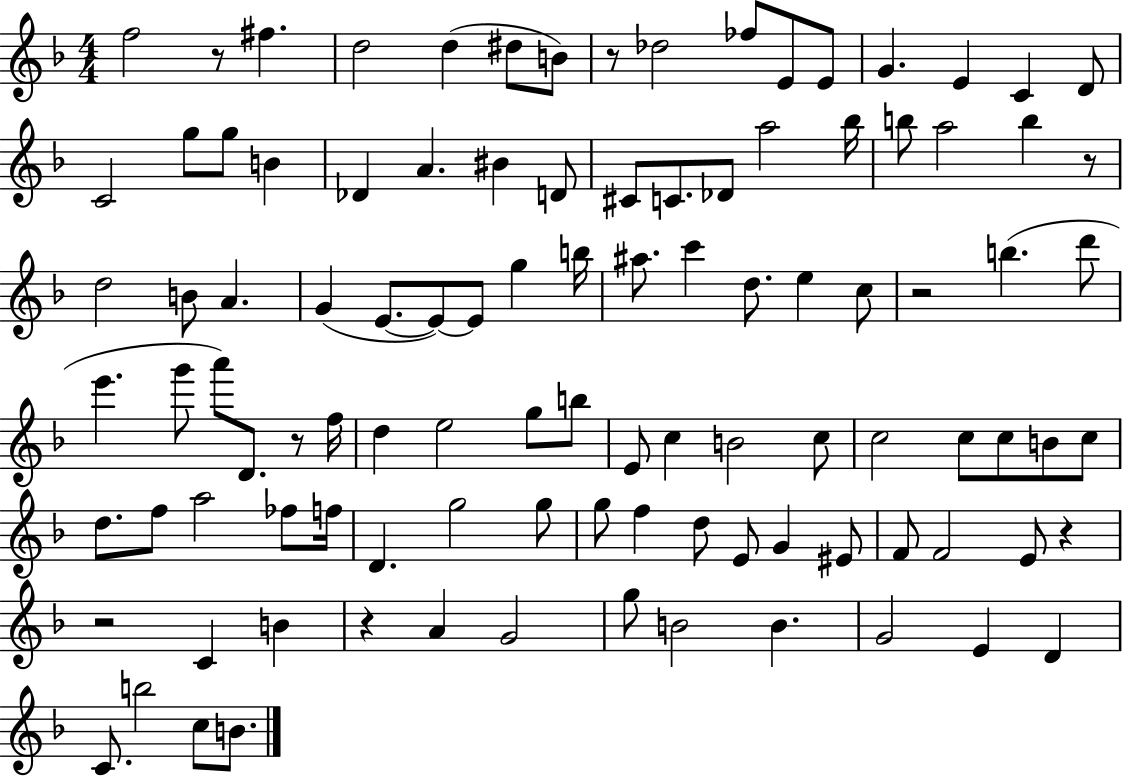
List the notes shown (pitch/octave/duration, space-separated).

F5/h R/e F#5/q. D5/h D5/q D#5/e B4/e R/e Db5/h Fb5/e E4/e E4/e G4/q. E4/q C4/q D4/e C4/h G5/e G5/e B4/q Db4/q A4/q. B#4/q D4/e C#4/e C4/e. Db4/e A5/h Bb5/s B5/e A5/h B5/q R/e D5/h B4/e A4/q. G4/q E4/e. E4/e E4/e G5/q B5/s A#5/e. C6/q D5/e. E5/q C5/e R/h B5/q. D6/e E6/q. G6/e A6/e D4/e. R/e F5/s D5/q E5/h G5/e B5/e E4/e C5/q B4/h C5/e C5/h C5/e C5/e B4/e C5/e D5/e. F5/e A5/h Fb5/e F5/s D4/q. G5/h G5/e G5/e F5/q D5/e E4/e G4/q E#4/e F4/e F4/h E4/e R/q R/h C4/q B4/q R/q A4/q G4/h G5/e B4/h B4/q. G4/h E4/q D4/q C4/e. B5/h C5/e B4/e.